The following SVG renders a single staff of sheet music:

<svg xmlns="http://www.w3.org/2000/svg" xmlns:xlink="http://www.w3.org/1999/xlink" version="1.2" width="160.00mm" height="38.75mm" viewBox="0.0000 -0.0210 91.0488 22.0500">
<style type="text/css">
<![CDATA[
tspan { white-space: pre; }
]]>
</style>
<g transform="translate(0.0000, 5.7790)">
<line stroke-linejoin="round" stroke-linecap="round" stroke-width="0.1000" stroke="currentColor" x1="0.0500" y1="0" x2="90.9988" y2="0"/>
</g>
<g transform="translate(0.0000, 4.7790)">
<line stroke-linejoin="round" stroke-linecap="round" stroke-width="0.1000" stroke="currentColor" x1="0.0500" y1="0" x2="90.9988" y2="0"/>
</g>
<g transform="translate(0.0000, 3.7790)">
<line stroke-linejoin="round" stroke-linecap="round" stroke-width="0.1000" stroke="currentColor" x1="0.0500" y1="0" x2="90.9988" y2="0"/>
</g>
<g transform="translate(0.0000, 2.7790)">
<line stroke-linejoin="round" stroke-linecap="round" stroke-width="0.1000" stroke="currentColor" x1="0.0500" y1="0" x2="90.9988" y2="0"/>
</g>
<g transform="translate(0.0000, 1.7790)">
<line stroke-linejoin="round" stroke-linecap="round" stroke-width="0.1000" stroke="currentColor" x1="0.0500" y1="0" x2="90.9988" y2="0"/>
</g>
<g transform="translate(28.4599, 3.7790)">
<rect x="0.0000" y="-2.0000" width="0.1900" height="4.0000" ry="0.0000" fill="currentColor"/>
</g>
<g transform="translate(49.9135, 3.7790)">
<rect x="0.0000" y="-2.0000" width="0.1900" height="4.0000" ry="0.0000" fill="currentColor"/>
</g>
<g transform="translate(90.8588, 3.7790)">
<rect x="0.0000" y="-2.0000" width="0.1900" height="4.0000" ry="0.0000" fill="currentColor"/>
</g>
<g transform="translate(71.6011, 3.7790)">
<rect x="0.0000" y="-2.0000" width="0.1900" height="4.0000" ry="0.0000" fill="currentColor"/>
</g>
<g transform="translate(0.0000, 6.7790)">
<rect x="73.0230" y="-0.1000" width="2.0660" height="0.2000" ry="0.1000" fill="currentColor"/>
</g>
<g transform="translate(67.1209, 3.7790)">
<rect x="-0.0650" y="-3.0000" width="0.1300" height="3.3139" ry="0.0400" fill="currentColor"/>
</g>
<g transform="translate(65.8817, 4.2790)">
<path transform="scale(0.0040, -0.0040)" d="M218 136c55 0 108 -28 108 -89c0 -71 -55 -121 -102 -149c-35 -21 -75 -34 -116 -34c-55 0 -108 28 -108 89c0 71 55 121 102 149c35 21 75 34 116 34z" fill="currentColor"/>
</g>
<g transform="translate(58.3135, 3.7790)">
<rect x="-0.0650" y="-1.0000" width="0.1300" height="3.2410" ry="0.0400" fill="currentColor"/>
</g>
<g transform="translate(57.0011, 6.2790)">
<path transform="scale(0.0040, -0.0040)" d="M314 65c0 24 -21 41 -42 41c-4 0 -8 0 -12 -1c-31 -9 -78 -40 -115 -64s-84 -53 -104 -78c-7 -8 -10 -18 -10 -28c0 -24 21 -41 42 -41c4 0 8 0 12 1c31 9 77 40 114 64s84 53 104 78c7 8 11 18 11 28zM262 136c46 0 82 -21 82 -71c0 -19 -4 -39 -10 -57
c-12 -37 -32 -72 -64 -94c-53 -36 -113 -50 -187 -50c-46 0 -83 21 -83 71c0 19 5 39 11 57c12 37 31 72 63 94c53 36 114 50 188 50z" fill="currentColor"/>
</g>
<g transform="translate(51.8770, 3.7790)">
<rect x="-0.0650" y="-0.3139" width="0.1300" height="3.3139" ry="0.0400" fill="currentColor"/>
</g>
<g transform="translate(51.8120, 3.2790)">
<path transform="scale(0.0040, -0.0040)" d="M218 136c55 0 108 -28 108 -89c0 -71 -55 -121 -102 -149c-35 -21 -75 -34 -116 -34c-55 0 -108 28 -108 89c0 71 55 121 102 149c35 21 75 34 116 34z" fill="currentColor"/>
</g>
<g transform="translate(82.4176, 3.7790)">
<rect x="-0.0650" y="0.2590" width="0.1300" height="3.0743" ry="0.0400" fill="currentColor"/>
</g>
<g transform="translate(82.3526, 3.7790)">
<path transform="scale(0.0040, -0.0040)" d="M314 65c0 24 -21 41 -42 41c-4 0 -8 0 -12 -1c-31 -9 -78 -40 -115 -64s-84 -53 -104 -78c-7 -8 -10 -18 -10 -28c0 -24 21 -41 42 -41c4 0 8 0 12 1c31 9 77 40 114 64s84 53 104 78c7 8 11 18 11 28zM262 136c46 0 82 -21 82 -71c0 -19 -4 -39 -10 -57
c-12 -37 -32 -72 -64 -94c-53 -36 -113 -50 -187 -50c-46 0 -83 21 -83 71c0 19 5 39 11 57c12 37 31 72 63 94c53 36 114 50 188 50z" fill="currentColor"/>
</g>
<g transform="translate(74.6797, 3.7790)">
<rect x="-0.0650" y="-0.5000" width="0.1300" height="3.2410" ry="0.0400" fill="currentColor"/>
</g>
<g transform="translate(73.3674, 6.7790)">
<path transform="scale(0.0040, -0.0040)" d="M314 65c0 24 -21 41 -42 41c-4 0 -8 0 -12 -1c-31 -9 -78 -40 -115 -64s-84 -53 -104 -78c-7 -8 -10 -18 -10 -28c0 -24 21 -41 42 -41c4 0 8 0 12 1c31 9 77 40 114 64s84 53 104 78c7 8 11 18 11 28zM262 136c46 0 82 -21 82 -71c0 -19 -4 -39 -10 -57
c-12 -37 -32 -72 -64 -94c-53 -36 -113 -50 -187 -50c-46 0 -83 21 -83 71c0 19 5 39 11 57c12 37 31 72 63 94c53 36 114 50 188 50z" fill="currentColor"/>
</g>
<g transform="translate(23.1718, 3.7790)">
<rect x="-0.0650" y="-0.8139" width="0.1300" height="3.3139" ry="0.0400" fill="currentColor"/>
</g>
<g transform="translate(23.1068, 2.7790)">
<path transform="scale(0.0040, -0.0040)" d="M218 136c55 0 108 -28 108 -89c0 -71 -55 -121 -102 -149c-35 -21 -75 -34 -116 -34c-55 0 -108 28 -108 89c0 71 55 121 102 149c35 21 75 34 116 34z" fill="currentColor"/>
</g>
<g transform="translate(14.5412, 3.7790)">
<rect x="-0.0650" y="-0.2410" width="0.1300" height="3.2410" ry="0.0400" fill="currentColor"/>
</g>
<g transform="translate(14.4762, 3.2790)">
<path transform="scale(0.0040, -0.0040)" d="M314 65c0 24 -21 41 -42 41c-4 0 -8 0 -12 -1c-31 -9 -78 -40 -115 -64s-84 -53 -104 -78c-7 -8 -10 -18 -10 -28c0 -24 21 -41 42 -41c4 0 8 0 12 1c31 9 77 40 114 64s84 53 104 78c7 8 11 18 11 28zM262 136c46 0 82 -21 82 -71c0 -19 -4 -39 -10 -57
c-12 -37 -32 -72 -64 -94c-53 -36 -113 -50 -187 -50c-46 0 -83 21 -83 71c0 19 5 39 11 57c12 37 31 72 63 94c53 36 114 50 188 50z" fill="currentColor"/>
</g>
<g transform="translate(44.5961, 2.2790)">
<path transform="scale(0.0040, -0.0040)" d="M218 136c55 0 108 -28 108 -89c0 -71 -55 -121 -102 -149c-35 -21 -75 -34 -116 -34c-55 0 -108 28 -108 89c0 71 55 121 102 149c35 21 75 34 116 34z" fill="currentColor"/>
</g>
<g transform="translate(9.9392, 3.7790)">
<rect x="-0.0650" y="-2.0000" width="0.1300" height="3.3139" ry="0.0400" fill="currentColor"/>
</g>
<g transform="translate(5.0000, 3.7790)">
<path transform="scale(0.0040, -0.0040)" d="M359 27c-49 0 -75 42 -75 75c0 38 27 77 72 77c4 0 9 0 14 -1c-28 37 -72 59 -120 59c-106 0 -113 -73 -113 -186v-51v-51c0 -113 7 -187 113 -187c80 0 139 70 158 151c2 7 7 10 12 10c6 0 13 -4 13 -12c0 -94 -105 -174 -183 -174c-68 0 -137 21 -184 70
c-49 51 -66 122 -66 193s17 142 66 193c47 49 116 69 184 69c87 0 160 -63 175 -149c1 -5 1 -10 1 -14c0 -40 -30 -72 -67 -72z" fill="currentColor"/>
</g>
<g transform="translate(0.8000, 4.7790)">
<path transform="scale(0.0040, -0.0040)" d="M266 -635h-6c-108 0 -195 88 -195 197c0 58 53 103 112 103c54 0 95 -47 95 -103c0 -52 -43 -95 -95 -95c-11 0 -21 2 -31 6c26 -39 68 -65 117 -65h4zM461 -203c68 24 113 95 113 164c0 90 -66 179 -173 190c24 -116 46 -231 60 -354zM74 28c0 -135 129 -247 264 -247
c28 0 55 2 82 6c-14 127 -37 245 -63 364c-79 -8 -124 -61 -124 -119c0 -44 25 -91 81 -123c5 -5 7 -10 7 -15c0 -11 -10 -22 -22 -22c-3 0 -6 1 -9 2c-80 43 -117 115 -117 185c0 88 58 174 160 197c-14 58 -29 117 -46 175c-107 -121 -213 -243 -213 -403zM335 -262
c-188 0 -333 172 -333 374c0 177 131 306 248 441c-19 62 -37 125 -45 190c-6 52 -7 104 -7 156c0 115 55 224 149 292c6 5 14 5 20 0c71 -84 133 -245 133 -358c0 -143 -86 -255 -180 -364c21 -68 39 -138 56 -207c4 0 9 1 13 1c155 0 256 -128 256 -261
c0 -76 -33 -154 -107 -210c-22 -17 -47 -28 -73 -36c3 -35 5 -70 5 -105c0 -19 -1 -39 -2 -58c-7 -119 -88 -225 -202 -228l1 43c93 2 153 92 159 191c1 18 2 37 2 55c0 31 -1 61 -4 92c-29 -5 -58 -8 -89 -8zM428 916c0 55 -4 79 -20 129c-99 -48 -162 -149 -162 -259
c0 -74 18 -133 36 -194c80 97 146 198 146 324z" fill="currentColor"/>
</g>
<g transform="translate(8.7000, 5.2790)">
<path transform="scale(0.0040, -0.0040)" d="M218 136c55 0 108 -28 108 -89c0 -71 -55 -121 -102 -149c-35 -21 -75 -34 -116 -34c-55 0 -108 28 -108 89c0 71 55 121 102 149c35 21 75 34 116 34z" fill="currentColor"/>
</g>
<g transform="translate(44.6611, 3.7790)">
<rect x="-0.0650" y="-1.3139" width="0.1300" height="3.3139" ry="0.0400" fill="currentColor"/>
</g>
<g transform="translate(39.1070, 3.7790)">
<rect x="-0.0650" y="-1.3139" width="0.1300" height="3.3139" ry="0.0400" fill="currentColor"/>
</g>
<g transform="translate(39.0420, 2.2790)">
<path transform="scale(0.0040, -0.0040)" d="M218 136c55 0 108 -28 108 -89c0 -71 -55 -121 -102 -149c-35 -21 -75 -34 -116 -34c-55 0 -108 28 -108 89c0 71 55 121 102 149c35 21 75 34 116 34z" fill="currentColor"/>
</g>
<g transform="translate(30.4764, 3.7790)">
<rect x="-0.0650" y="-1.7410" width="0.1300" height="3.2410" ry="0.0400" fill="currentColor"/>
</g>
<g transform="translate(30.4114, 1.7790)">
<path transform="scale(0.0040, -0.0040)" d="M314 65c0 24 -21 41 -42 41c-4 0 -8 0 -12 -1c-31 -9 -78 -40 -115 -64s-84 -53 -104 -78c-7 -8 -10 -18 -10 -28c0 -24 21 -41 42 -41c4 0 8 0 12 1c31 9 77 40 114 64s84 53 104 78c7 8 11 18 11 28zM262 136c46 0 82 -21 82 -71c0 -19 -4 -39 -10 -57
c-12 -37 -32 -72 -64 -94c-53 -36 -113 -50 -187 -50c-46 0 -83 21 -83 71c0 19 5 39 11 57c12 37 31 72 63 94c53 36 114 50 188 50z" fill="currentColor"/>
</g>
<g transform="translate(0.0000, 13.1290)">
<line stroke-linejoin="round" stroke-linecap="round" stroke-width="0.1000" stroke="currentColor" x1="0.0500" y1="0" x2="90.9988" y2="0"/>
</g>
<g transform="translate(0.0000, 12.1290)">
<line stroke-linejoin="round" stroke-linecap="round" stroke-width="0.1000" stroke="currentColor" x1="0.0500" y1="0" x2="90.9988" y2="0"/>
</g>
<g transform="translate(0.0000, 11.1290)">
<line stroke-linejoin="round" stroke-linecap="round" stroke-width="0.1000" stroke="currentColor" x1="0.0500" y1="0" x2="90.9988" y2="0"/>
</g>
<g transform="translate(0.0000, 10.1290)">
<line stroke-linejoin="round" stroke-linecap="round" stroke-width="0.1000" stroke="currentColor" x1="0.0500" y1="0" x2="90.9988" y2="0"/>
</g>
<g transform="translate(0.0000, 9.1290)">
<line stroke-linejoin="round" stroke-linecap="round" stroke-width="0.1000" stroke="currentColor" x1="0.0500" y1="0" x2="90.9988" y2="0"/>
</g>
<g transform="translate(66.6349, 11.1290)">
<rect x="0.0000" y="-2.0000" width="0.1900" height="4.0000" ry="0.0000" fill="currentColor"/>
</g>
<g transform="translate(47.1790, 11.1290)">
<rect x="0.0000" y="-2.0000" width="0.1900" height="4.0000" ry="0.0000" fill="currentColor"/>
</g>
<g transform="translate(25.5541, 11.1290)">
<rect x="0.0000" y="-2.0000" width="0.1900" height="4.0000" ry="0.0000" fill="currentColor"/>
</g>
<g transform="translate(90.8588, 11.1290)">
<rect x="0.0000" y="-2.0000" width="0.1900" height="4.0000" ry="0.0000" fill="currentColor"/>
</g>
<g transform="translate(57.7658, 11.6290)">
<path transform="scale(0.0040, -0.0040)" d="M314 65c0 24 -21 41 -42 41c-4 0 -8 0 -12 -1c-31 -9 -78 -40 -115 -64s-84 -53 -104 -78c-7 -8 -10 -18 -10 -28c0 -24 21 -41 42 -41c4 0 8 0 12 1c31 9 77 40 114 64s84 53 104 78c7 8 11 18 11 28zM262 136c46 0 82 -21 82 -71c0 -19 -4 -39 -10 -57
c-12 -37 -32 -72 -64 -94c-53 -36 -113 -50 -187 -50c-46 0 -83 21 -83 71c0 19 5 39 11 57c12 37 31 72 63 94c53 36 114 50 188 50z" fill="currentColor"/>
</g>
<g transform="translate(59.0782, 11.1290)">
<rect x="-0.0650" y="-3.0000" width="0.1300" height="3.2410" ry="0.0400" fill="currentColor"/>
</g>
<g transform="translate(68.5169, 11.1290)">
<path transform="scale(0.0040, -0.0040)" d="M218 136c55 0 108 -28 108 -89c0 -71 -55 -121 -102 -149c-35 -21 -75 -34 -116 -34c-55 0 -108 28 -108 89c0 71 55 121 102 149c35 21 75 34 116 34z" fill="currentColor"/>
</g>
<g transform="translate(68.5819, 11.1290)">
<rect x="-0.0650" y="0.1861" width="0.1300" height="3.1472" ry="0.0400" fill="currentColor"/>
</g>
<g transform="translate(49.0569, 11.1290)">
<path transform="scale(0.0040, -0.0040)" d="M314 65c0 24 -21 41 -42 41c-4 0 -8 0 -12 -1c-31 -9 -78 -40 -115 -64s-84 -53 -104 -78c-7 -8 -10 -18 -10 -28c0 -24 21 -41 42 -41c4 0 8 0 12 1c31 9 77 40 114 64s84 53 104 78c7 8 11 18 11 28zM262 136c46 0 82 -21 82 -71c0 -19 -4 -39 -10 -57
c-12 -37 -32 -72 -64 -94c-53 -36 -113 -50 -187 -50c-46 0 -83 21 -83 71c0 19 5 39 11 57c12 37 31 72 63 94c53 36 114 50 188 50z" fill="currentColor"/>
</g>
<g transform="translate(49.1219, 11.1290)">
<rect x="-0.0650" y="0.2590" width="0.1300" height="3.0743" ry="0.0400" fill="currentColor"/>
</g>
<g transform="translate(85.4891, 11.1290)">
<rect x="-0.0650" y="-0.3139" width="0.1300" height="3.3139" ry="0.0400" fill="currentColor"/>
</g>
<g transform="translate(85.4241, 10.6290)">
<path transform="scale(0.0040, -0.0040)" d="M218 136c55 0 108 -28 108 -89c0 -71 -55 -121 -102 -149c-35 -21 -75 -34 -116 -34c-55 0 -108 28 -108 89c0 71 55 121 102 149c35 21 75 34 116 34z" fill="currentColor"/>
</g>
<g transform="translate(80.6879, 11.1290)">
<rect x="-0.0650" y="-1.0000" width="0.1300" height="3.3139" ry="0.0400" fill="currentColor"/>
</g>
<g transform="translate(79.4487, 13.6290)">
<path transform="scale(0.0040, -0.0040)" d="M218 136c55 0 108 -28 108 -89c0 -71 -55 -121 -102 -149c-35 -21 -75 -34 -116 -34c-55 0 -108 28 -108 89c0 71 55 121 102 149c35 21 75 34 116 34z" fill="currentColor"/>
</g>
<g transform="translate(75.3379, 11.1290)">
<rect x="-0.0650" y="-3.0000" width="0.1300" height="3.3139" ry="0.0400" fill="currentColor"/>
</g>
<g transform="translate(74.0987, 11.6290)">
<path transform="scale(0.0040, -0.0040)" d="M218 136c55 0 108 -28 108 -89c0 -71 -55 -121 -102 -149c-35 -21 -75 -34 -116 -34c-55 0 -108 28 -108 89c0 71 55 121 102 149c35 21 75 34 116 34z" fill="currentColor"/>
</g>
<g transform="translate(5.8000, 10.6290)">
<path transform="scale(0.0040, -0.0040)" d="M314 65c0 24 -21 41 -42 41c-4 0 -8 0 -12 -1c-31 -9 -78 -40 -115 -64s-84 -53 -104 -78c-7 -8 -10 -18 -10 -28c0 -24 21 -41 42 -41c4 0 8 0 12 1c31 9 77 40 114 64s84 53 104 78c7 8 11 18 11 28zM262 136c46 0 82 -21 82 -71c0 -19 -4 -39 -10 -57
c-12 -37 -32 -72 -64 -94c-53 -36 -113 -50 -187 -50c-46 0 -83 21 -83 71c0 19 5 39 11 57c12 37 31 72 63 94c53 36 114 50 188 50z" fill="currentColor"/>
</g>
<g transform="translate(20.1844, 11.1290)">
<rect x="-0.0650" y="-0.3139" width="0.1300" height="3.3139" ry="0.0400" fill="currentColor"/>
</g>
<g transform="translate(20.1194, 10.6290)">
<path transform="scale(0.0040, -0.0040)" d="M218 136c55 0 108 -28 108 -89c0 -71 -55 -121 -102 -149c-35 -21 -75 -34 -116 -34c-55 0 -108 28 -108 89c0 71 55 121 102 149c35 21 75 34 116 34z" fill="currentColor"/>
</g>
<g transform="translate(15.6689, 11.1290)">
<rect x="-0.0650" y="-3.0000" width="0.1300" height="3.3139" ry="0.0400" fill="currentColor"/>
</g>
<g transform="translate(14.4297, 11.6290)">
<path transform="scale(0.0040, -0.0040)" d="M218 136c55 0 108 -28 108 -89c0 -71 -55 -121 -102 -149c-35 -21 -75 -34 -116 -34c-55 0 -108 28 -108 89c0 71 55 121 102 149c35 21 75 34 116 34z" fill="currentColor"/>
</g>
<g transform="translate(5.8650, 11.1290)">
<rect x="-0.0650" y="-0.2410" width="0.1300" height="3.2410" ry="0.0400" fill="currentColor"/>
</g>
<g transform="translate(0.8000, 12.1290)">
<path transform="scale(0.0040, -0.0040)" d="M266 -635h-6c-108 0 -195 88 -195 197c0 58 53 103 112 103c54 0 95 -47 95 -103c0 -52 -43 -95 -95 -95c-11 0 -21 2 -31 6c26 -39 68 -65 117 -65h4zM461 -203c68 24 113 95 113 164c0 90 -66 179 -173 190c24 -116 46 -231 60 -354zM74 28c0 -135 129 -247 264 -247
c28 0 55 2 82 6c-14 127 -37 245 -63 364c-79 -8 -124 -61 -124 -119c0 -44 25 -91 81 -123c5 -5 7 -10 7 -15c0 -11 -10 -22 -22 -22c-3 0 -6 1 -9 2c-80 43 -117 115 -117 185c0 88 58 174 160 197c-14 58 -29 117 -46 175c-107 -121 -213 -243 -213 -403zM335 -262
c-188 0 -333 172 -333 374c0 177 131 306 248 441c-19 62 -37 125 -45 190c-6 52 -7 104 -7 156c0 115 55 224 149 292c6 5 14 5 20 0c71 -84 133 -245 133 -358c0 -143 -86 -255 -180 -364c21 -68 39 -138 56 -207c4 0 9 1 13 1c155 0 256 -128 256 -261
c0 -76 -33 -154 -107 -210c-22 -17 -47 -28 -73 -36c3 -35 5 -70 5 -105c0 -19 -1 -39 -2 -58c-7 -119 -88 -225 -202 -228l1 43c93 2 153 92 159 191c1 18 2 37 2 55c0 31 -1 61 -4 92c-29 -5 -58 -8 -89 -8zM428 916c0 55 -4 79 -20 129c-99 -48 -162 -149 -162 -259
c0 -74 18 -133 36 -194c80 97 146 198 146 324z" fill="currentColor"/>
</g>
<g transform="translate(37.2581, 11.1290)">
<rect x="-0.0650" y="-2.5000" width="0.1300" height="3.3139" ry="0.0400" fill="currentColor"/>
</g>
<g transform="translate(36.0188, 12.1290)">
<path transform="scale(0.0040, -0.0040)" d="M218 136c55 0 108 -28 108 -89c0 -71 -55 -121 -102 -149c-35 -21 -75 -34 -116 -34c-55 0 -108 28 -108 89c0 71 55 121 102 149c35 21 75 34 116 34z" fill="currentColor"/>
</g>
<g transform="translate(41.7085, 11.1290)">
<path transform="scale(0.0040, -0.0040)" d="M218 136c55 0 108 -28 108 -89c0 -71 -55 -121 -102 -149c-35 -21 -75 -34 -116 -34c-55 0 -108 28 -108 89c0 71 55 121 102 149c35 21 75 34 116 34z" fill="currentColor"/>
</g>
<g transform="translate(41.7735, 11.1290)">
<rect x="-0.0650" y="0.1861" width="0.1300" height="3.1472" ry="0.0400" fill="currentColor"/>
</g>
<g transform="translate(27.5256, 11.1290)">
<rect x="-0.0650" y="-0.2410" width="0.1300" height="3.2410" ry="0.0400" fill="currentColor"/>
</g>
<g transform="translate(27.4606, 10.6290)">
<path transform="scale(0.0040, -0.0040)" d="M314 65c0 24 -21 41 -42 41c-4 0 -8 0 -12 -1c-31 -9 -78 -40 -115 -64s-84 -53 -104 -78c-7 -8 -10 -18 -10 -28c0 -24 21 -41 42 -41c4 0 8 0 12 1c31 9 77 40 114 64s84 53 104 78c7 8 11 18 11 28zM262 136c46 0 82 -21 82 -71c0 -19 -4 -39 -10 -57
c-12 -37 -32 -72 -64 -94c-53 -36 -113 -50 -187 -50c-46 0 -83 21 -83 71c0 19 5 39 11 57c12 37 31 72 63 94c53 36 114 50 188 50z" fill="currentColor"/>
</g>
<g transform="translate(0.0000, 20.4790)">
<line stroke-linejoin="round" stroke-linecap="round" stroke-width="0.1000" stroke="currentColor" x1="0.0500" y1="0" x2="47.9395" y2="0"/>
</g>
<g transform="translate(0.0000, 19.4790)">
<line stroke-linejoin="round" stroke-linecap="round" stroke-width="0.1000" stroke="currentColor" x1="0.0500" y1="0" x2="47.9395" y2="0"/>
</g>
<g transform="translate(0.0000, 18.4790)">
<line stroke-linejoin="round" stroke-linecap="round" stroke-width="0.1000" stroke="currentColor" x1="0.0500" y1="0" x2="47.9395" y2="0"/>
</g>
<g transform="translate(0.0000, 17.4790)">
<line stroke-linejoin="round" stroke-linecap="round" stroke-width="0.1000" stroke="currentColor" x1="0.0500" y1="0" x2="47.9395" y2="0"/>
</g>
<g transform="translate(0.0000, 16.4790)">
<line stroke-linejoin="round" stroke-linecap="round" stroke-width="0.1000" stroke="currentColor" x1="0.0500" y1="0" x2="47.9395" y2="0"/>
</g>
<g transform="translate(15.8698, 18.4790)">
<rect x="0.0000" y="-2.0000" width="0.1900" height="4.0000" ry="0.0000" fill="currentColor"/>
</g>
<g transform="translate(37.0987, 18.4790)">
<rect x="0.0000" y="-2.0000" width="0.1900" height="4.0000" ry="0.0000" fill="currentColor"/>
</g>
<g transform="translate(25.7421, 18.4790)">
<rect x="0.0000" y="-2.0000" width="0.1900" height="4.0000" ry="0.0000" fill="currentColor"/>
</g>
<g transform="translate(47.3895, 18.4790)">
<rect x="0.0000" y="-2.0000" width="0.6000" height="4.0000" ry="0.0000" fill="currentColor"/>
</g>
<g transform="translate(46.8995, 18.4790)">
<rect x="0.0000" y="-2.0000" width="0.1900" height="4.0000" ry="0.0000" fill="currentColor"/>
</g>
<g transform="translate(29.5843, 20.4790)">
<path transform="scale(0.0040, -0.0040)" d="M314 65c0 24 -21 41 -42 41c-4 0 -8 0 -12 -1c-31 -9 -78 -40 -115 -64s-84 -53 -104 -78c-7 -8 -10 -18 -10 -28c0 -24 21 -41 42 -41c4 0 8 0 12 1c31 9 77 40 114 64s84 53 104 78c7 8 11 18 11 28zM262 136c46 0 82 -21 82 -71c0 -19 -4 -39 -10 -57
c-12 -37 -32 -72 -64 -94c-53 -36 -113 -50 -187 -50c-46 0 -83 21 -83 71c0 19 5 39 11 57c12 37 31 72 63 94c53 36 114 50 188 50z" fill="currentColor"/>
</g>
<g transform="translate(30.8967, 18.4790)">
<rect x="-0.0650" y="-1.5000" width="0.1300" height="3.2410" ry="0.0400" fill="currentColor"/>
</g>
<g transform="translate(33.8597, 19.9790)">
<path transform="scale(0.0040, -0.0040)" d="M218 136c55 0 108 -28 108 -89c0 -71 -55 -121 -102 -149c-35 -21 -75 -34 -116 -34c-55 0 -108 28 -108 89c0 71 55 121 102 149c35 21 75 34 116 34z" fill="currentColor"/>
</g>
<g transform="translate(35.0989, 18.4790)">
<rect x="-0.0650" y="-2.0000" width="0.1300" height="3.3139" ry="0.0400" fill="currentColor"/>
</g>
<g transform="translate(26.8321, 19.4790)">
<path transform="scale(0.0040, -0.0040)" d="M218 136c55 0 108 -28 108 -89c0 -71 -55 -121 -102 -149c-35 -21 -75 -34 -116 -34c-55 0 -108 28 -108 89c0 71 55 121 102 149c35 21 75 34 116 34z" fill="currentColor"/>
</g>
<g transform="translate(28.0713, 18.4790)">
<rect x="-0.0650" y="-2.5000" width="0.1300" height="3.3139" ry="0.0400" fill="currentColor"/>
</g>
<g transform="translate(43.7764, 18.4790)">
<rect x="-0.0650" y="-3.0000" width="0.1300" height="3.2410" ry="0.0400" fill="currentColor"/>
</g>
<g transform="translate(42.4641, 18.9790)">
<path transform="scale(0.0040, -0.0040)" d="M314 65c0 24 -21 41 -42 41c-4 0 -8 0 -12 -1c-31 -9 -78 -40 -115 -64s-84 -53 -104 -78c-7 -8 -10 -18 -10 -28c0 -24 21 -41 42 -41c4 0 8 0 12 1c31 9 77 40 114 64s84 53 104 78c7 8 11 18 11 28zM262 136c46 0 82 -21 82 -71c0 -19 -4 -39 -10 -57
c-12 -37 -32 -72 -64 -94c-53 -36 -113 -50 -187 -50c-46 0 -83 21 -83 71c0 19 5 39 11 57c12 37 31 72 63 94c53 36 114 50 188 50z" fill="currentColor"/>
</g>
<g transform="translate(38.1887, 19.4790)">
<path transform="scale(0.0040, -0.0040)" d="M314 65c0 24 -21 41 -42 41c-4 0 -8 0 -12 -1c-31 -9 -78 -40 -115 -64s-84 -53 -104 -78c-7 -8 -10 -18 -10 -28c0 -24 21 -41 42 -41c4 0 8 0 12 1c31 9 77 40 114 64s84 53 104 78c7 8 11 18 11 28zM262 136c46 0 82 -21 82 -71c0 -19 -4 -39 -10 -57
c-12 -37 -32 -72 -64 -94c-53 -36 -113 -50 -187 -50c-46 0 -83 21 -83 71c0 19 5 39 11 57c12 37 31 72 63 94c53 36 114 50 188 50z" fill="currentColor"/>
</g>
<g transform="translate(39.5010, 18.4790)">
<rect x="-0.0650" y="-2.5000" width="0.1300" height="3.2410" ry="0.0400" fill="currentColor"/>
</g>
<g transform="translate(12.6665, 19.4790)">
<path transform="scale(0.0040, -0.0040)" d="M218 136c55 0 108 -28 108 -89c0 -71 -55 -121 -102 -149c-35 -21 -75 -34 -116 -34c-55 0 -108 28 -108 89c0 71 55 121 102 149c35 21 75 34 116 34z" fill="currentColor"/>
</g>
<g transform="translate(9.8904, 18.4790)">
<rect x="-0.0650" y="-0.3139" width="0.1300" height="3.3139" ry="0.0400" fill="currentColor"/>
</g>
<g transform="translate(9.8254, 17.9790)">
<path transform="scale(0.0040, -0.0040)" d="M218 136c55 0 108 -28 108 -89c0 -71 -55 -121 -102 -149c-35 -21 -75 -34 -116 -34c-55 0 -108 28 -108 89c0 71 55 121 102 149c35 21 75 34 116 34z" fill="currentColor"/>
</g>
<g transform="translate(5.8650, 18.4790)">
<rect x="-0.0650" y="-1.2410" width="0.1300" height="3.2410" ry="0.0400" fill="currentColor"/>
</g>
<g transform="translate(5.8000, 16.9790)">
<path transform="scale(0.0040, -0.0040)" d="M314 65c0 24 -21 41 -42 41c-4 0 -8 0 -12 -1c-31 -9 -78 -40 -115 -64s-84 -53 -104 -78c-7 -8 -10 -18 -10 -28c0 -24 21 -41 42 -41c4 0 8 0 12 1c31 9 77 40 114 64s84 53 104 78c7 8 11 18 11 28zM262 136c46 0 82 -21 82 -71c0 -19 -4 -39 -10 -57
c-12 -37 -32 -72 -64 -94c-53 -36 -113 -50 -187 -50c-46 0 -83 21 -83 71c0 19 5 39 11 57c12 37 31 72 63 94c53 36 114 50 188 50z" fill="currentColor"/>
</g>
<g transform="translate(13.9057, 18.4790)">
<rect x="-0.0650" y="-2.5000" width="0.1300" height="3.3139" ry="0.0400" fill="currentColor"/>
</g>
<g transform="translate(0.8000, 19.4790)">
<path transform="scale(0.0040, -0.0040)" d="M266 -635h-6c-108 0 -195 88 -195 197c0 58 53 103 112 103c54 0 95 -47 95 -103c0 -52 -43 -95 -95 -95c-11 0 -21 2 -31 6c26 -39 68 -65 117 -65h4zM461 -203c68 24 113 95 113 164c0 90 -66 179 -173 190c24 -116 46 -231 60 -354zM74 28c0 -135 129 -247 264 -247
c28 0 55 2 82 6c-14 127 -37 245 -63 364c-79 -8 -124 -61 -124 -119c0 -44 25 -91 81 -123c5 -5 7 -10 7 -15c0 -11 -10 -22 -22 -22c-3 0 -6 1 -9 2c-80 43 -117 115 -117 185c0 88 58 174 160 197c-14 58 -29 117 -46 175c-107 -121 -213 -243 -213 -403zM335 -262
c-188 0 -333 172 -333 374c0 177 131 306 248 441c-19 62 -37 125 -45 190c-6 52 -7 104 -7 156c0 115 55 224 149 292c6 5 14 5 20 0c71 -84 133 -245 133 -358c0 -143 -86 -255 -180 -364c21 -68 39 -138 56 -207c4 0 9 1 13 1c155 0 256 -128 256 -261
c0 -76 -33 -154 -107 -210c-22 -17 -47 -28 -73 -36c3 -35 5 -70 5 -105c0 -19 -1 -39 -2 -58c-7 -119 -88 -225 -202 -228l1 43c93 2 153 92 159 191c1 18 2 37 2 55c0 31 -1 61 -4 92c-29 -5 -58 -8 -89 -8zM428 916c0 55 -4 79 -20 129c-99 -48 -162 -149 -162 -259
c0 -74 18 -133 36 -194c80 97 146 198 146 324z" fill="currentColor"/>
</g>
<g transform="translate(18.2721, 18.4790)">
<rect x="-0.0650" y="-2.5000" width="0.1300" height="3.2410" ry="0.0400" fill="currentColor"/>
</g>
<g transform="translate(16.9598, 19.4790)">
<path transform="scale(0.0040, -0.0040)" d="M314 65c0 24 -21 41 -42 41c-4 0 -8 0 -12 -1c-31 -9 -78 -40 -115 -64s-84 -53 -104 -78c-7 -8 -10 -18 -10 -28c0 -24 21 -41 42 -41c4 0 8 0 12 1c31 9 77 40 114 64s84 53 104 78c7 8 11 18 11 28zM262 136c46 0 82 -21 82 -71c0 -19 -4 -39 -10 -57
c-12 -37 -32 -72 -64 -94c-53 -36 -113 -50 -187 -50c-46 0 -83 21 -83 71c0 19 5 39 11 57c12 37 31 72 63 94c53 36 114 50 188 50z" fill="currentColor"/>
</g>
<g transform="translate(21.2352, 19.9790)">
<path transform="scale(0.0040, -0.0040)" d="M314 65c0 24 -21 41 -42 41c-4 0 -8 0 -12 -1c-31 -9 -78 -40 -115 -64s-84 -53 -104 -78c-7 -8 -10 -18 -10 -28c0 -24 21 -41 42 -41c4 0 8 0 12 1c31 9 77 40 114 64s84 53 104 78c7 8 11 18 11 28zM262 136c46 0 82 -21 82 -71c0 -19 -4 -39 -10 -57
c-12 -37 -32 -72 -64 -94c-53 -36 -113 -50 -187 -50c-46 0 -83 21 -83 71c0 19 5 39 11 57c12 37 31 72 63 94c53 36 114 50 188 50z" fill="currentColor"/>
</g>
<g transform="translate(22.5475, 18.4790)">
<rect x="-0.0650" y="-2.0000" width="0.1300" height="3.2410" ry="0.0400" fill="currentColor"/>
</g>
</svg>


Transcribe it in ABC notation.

X:1
T:
M:C
L:1/8
K:C
F2 c4 d2 | f4 e2 e2 | c2 D4 A2 | C4 B4 |
c4 A2 c2 | c4 G2 B2 | B4 A4 | B2 A2 D2 c2 |
e4 c2 G2 | G4 F4 | G2 E4 F2 | G4 A4 |]